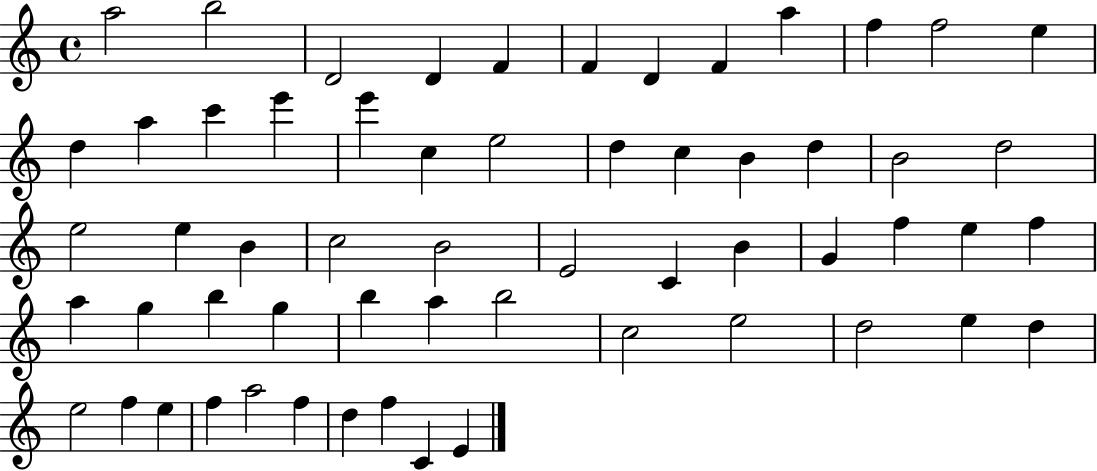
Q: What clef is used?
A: treble